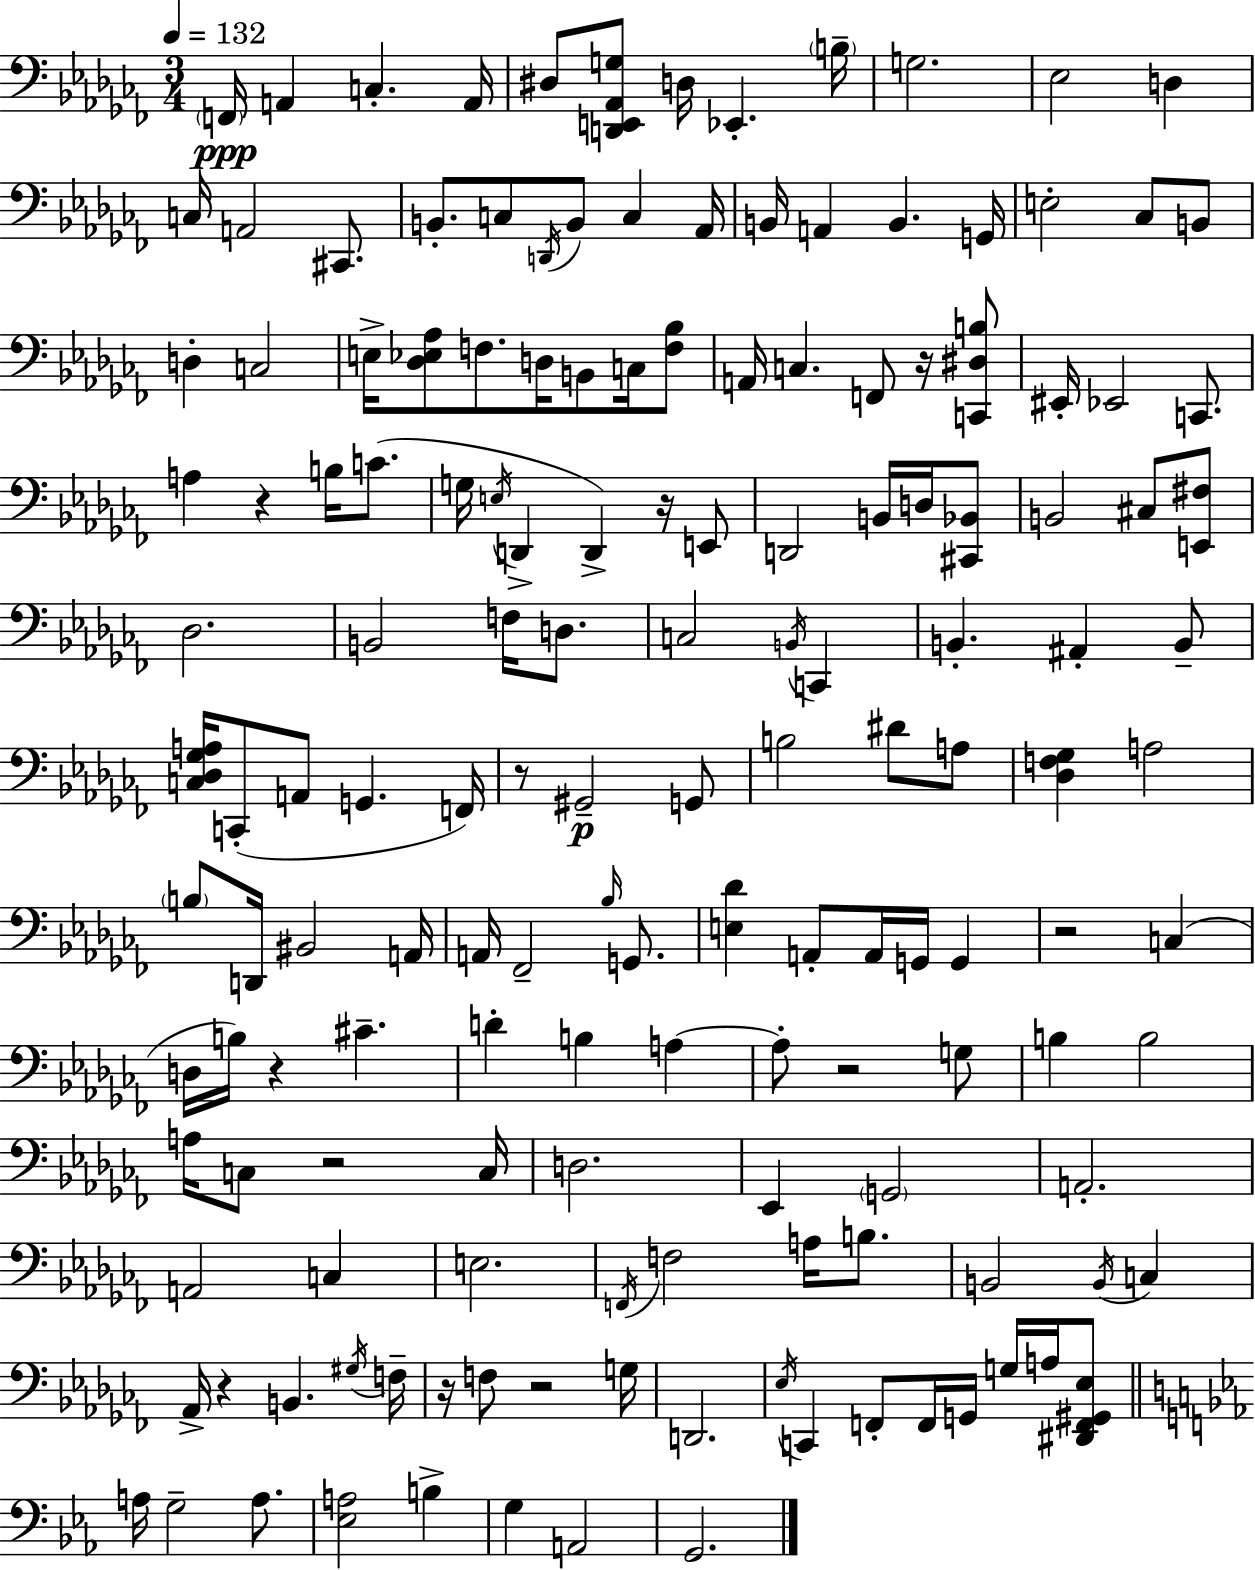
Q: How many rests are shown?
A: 11